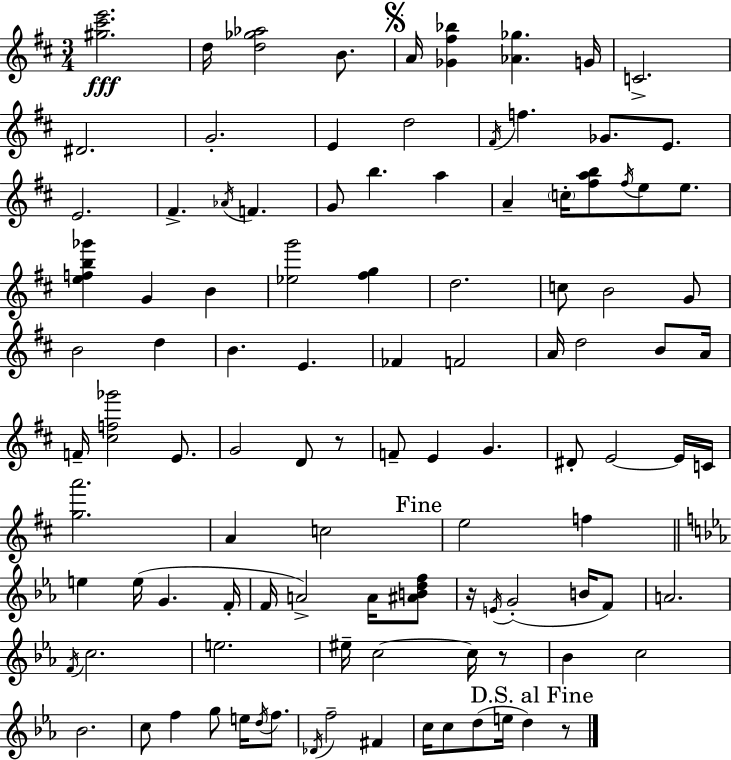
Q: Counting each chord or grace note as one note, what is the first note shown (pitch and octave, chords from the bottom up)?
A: [G#5,C#6,E6]